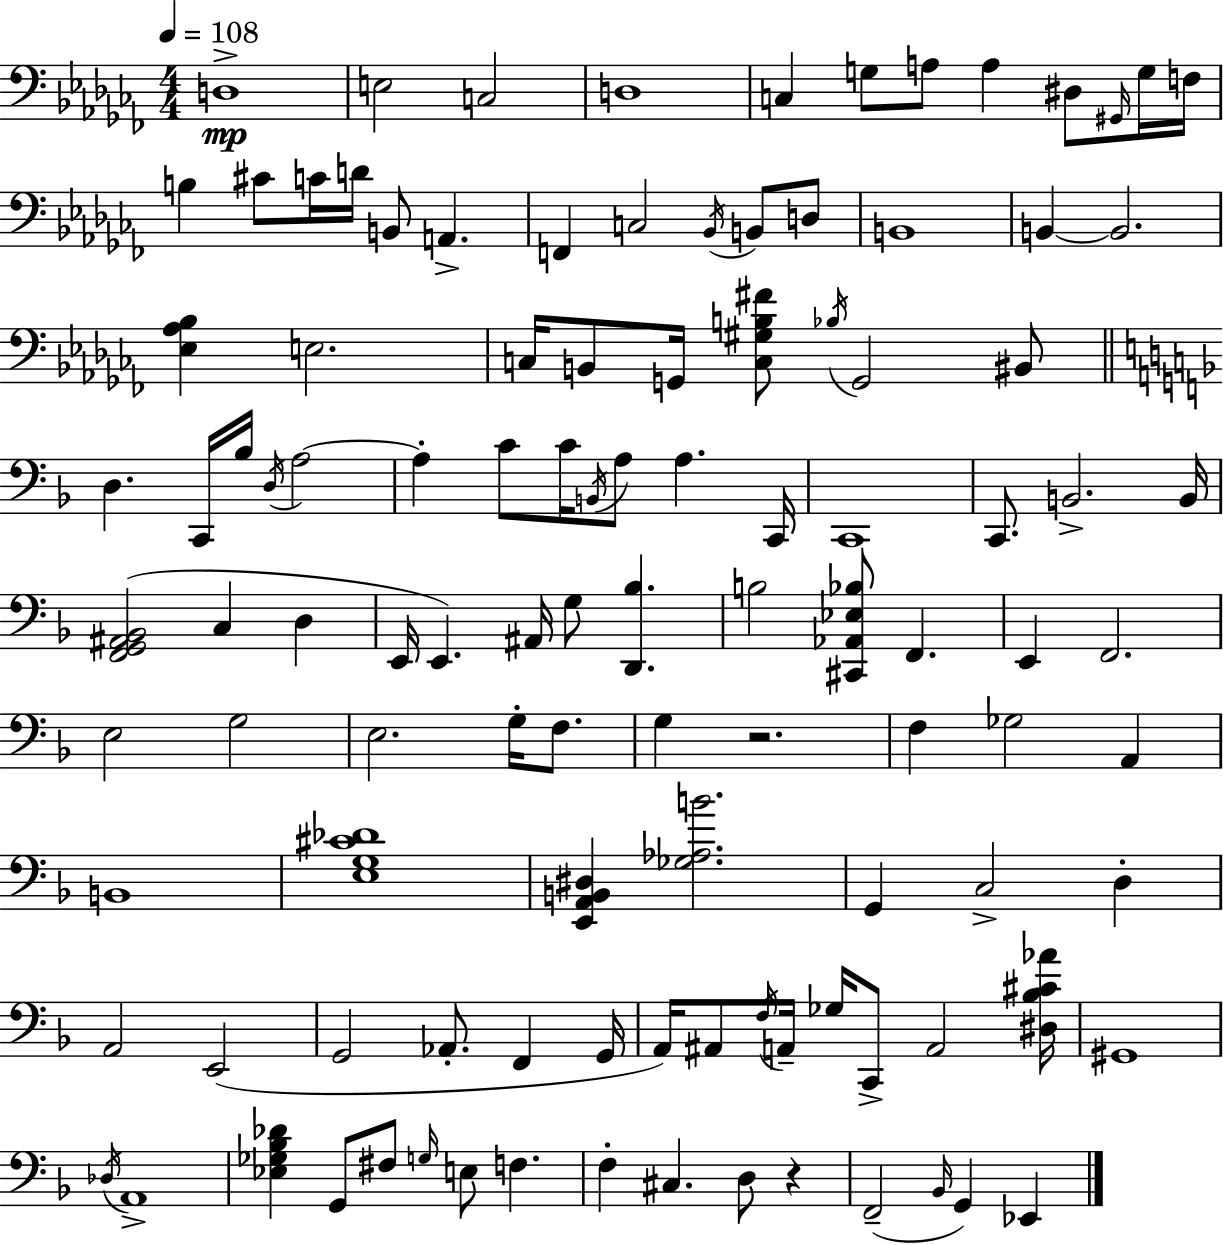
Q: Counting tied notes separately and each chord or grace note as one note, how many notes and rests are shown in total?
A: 112